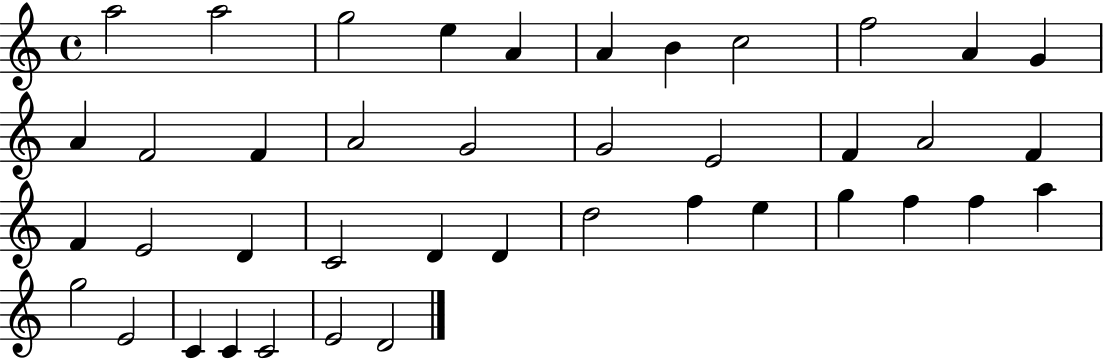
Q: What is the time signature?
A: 4/4